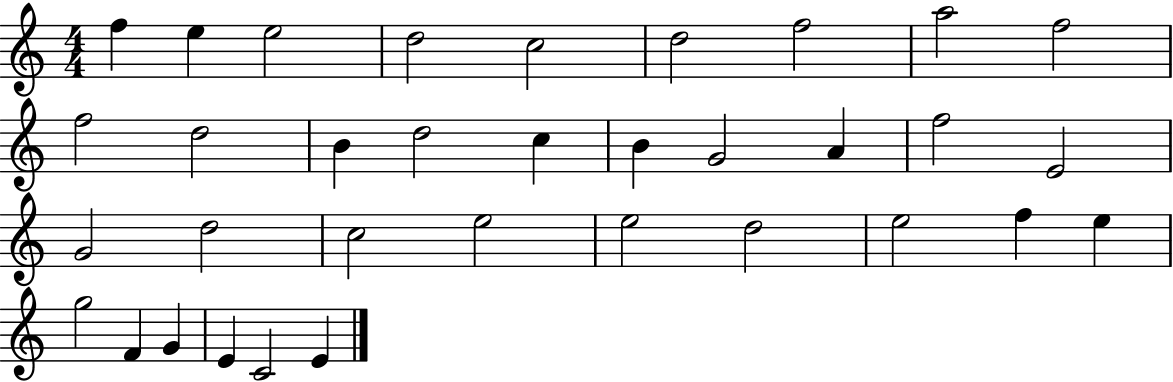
F5/q E5/q E5/h D5/h C5/h D5/h F5/h A5/h F5/h F5/h D5/h B4/q D5/h C5/q B4/q G4/h A4/q F5/h E4/h G4/h D5/h C5/h E5/h E5/h D5/h E5/h F5/q E5/q G5/h F4/q G4/q E4/q C4/h E4/q